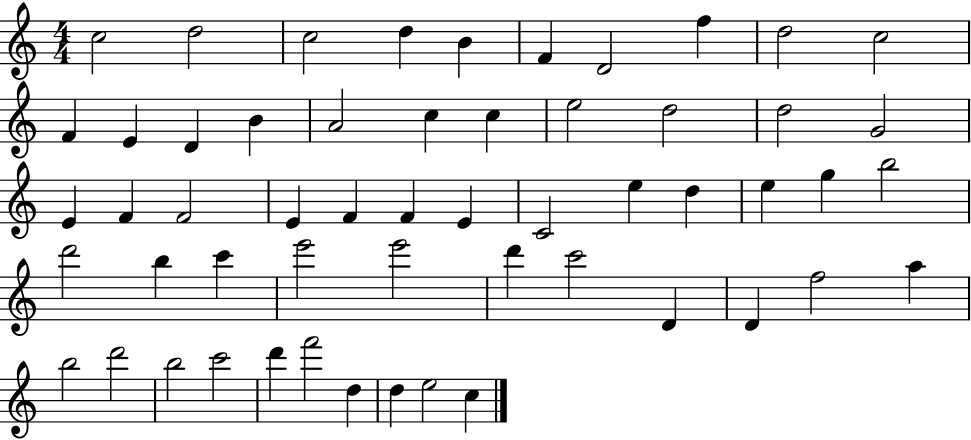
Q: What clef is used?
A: treble